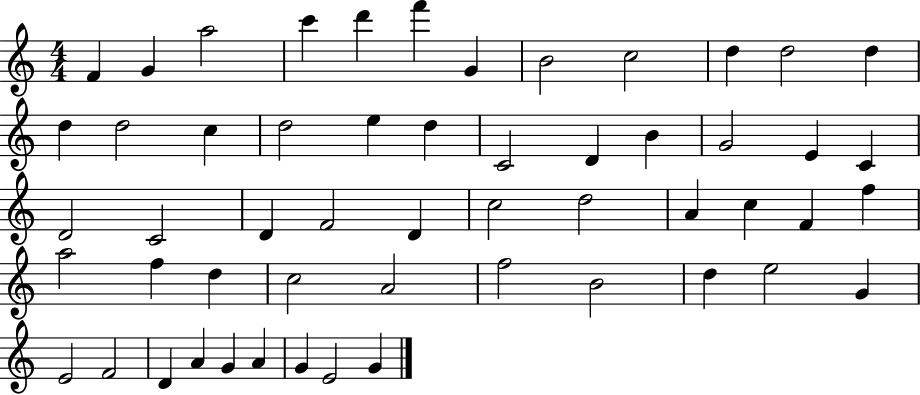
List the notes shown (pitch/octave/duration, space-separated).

F4/q G4/q A5/h C6/q D6/q F6/q G4/q B4/h C5/h D5/q D5/h D5/q D5/q D5/h C5/q D5/h E5/q D5/q C4/h D4/q B4/q G4/h E4/q C4/q D4/h C4/h D4/q F4/h D4/q C5/h D5/h A4/q C5/q F4/q F5/q A5/h F5/q D5/q C5/h A4/h F5/h B4/h D5/q E5/h G4/q E4/h F4/h D4/q A4/q G4/q A4/q G4/q E4/h G4/q